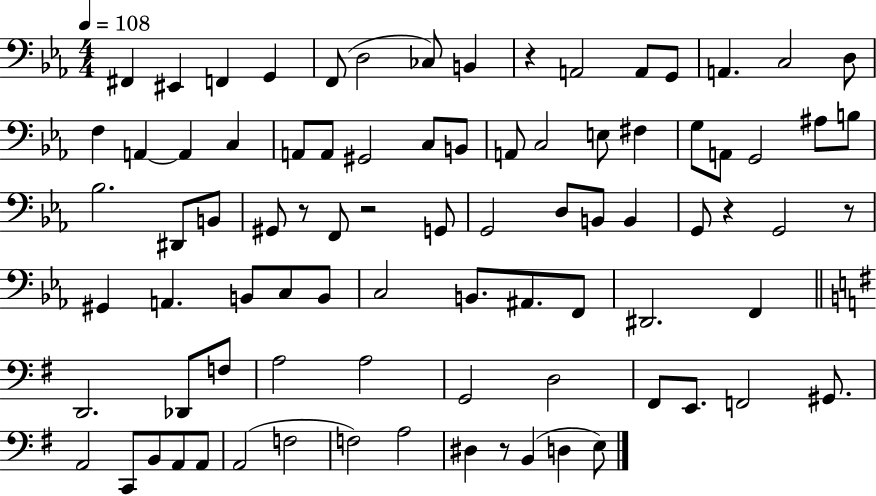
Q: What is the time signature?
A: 4/4